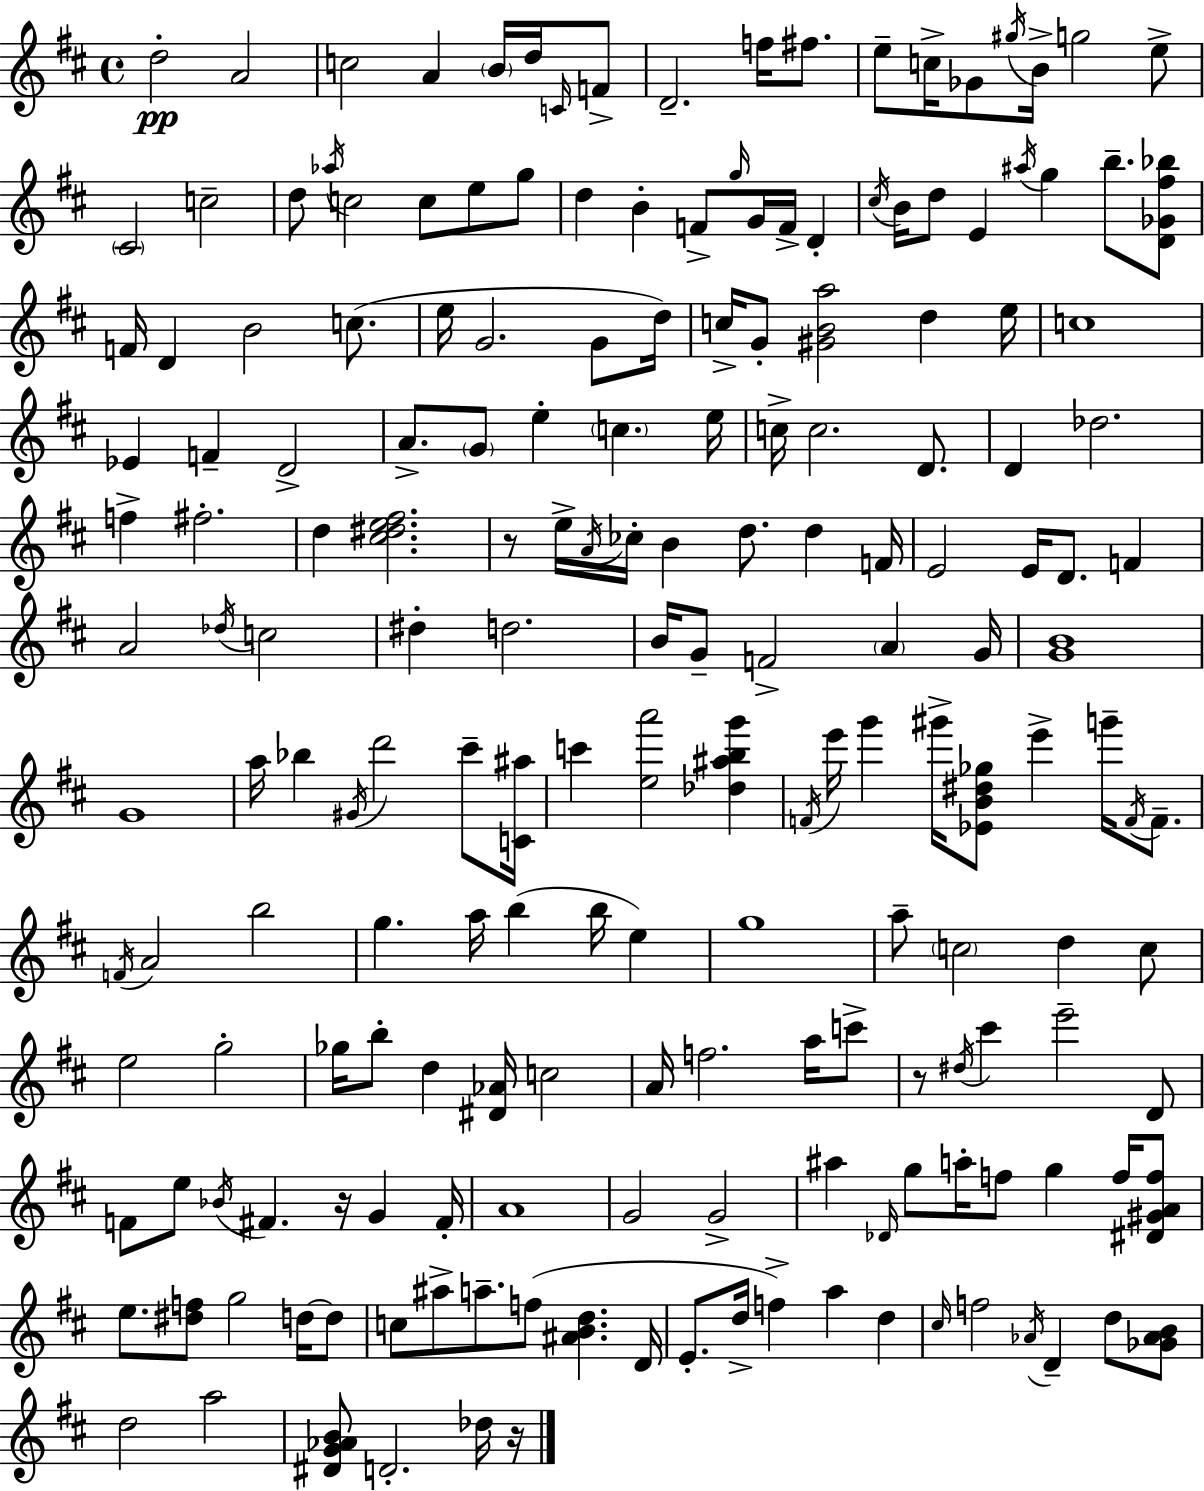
D5/h A4/h C5/h A4/q B4/s D5/s {C4/s} F4/e D4/h. F5/s F#5/e. E5/e C5/s Gb4/e {G#5/s} B4/s G5/h E5/e C#4/h C5/h D5/e {Ab5/s} C5/h C5/e E5/e G5/e D5/q B4/q F4/e {G5/s} G4/s F4/s D4/q {C#5/s} B4/s D5/e E4/q {A#5/s} G5/q B5/e. [D4,Gb4,F#5,Bb5]/e F4/s D4/q B4/h C5/e. E5/s G4/h. G4/e D5/s C5/s G4/e [G#4,B4,A5]/h D5/q E5/s C5/w Eb4/q F4/q D4/h A4/e. G4/e E5/q C5/q. E5/s C5/s C5/h. D4/e. D4/q Db5/h. F5/q F#5/h. D5/q [C#5,D#5,E5,F#5]/h. R/e E5/s {A4/s} Cb5/s B4/q D5/e. D5/q F4/s E4/h E4/s D4/e. F4/q A4/h {Db5/s} C5/h D#5/q D5/h. B4/s G4/e F4/h A4/q G4/s [G4,B4]/w G4/w A5/s Bb5/q {G#4/s} D6/h C#6/e [C4,A#5]/s C6/q [E5,A6]/h [Db5,A#5,B5,G6]/q {F4/s} E6/s G6/q G#6/s [Eb4,B4,D#5,Gb5]/e E6/q G6/s {F4/s} F4/e. {F4/s} A4/h B5/h G5/q. A5/s B5/q B5/s E5/q G5/w A5/e C5/h D5/q C5/e E5/h G5/h Gb5/s B5/e D5/q [D#4,Ab4]/s C5/h A4/s F5/h. A5/s C6/e R/e {D#5/s} C#6/q E6/h D4/e F4/e E5/e {Bb4/s} F#4/q. R/s G4/q F#4/s A4/w G4/h G4/h A#5/q {Db4/s} G5/e A5/s F5/e G5/q F5/s [D#4,G#4,A4,F5]/e E5/e. [D#5,F5]/e G5/h D5/s D5/e C5/e A#5/e A5/e. F5/e [A#4,B4,D5]/q. D4/s E4/e. D5/s F5/q A5/q D5/q {C#5/s} F5/h {Ab4/s} D4/q D5/e [Gb4,Ab4,B4]/e D5/h A5/h [D#4,G4,Ab4,B4]/e D4/h. Db5/s R/s